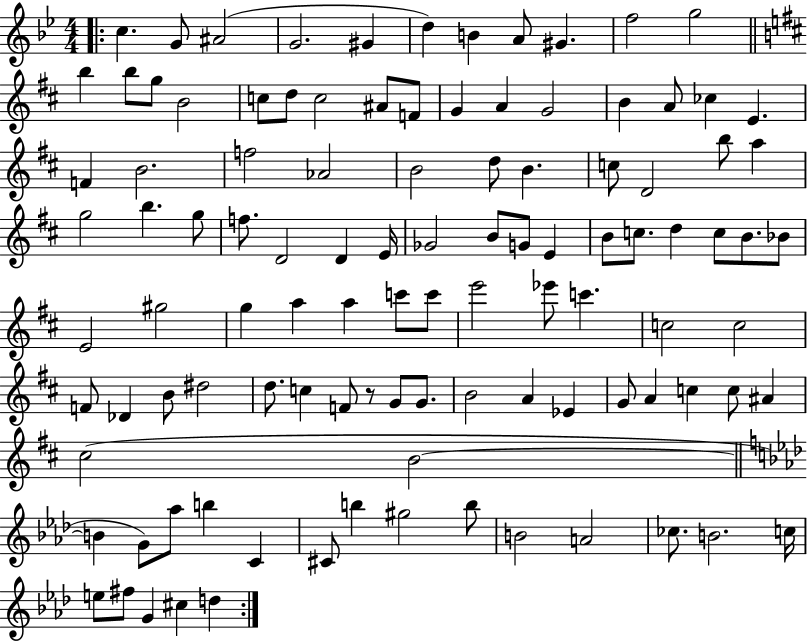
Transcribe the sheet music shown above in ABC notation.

X:1
T:
M:4/4
L:1/8
K:Bb
|: c3 G (^A4 | G6 ^G2 | d2) =B2 A ^G3 | f4 g4 ||
K:D
b2 b g B4 | =c d =c4 ^A =F | G2 A2 G4 | B2 A _c2 E3 |
=F2 B6 | =f4 _A4 | B4 d B3 | =c D4 b a2 |
g4 b3 g | =f3/2 D4 D2 E/2 | _G4 B =G E2 | B =c3/2 d2 =c B3/2 _B |
E4 ^g4 | g2 a2 a2 =c' =c' | e'4 _e' =c'3 | =c4 =c4 |
=F _D2 B ^d4 | d3/2 =c2 =F z G G3/2 | B4 A2 _E2 | G A2 =c2 =c ^A2 |
(c4 B4- ||
K:Ab
=B2 G) a =b2 C2 | ^C =b2 ^g4 =b | =B4 =A4 | _c3/2 =B6 =c/2 |
=e ^f G2 ^c2 =d2 :|